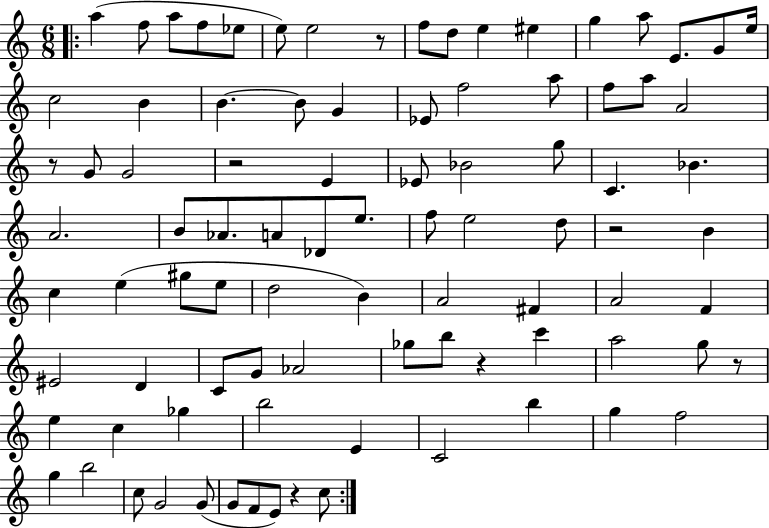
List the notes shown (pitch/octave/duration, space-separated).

A5/q F5/e A5/e F5/e Eb5/e E5/e E5/h R/e F5/e D5/e E5/q E#5/q G5/q A5/e E4/e. G4/e E5/s C5/h B4/q B4/q. B4/e G4/q Eb4/e F5/h A5/e F5/e A5/e A4/h R/e G4/e G4/h R/h E4/q Eb4/e Bb4/h G5/e C4/q. Bb4/q. A4/h. B4/e Ab4/e. A4/e Db4/e E5/e. F5/e E5/h D5/e R/h B4/q C5/q E5/q G#5/e E5/e D5/h B4/q A4/h F#4/q A4/h F4/q E#4/h D4/q C4/e G4/e Ab4/h Gb5/e B5/e R/q C6/q A5/h G5/e R/e E5/q C5/q Gb5/q B5/h E4/q C4/h B5/q G5/q F5/h G5/q B5/h C5/e G4/h G4/e G4/e F4/e E4/e R/q C5/e